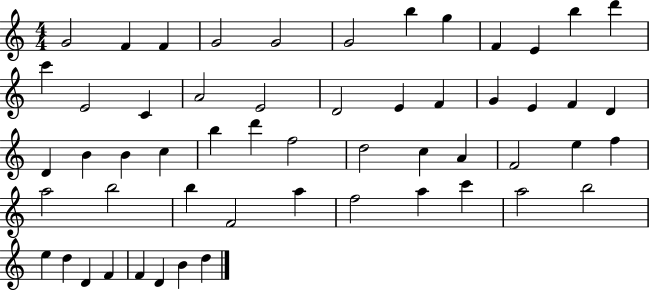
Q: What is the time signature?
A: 4/4